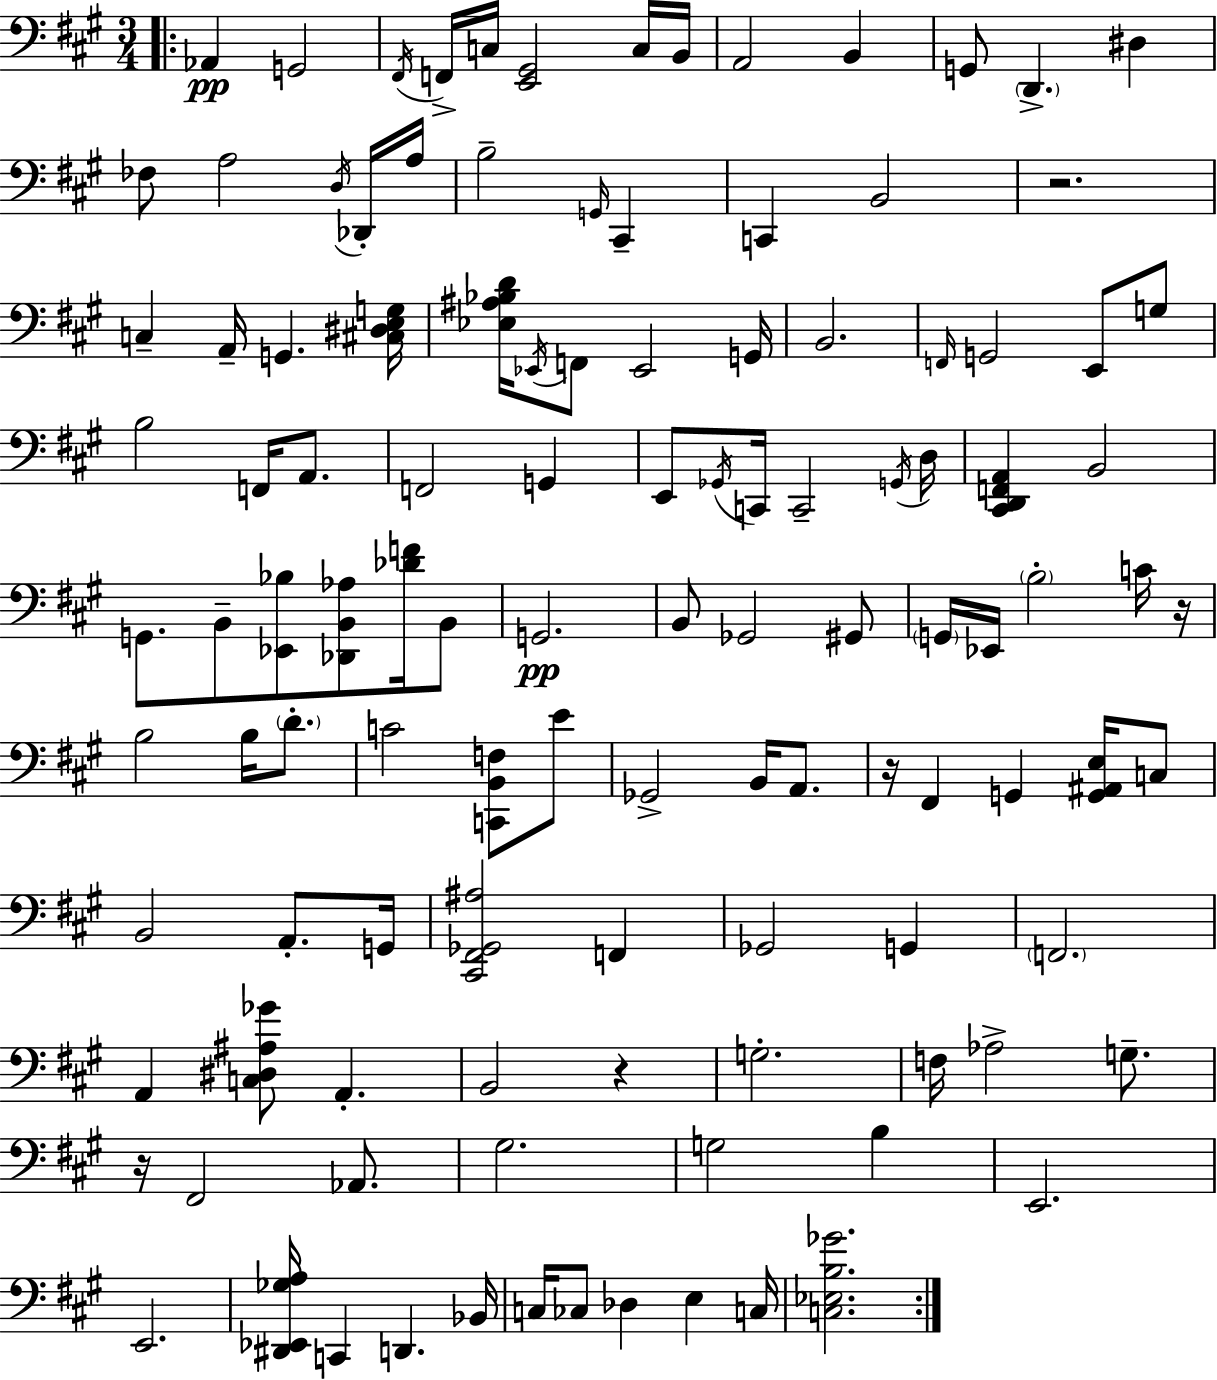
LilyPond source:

{
  \clef bass
  \numericTimeSignature
  \time 3/4
  \key a \major
  \repeat volta 2 { \bar ".|:" aes,4\pp g,2 | \acciaccatura { fis,16 } f,16-> c16 <e, gis,>2 c16 b,16 | a,2 b,4 | g,8 \parenthesize d,4.-> dis4 | \break fes8 a2 \acciaccatura { d16 } des,16-. a16 | b2-- \grace { g,16 } cis,4-- | c,4 b,2 | r2. | \break c4-- a,16-- g,4. <cis dis e g>16 | <ees ais bes d'>16 \acciaccatura { ees,16 } f,8 ees,2 g,16 | b,2. | \grace { f,16 } g,2 e,8 g8 | \break b2 f,16 a,8. | f,2 g,4 | e,8 \acciaccatura { ges,16 } c,16 c,2-- \acciaccatura { g,16 } d16 | <cis, d, f, a,>4 b,2 | \break g,8. b,8-- <ees, bes>8 <des, b, aes>8 <des' f'>16 b,8 | g,2.\pp | b,8 ges,2 gis,8 | \parenthesize g,16 ees,16 \parenthesize b2-. c'16 r16 | \break b2 b16 \parenthesize d'8.-. | c'2 <c, b, f>8 e'8 | ges,2-> b,16 a,8. | r16 fis,4 g,4 <g, ais, e>16 c8 | \break b,2 a,8.-. g,16 | <cis, fis, ges, ais>2 f,4 | ges,2 g,4 | \parenthesize f,2. | \break a,4 <c dis ais ges'>8 a,4.-. | b,2 r4 | g2.-. | f16 aes2-> g8.-- | \break r16 fis,2 aes,8. | gis2. | g2 b4 | e,2. | \break e,2. | <dis, ees, ges a>16 c,4 d,4. bes,16 | c16 ces8 des4 e4 c16 | <c ees b ges'>2. | \break }
}